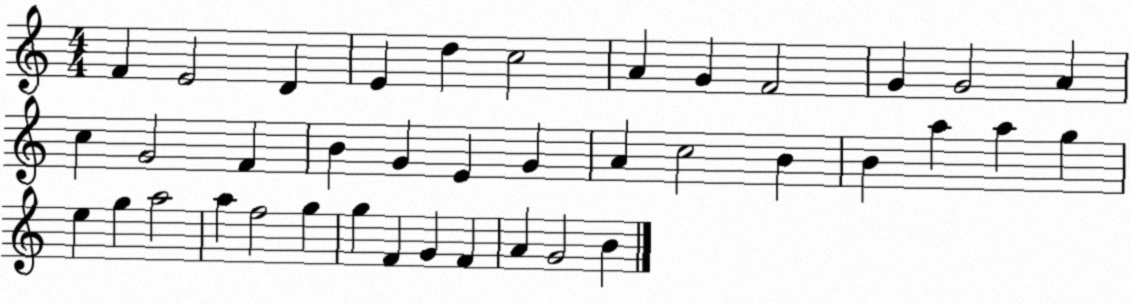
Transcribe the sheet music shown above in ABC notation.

X:1
T:
M:4/4
L:1/8
K:C
F2 E4 D2 | E2 d2 c4 | A2 G2 F4 | G2 G4 A2 |
c2 G4 F2 | B2 G2 E2 G2 | A2 c4 B2 | B2 a2 a2 g2 |
e2 g2 a4 | a2 f4 g2 | g2 F2 G2 F2 | A2 G4 B2 |]